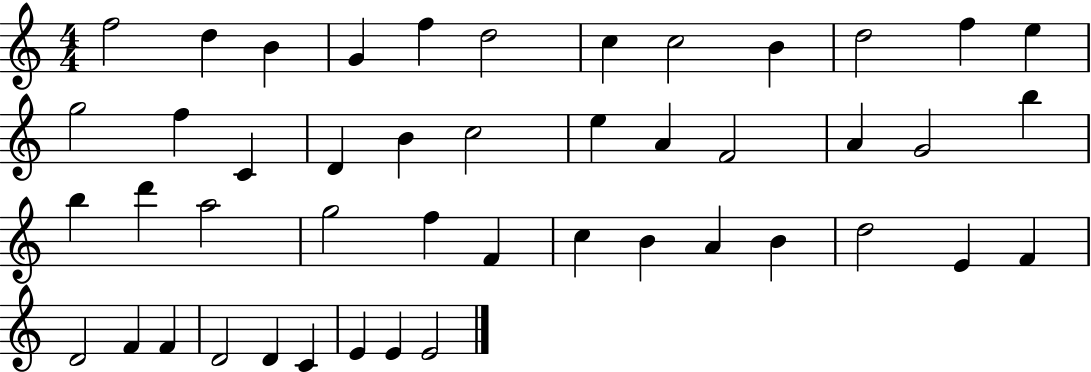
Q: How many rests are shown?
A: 0